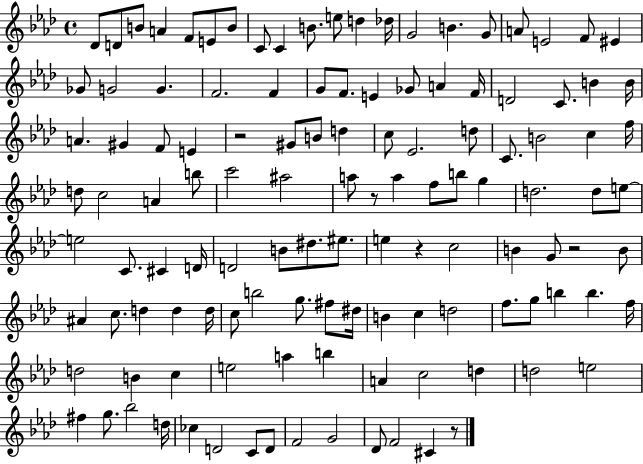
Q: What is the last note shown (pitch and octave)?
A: C#4